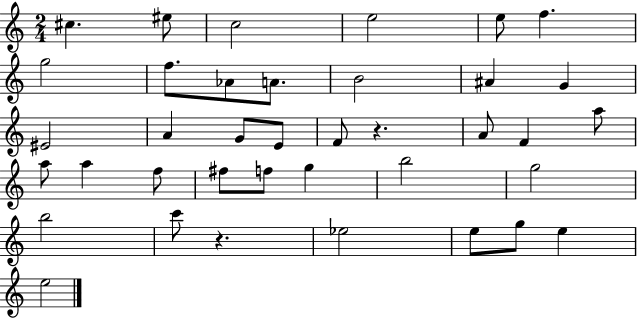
X:1
T:
M:2/4
L:1/8
K:C
^c3 ^e | c4 | e4 | e f3 |
g4 | f3/2 _A =A3/2 | B4 | ^A2 G2 |
^E4 | A2 G E | F z3 | A F2 a |
a a2 f | ^f =f g2 | b4 | g4 |
b4 | c' z3 | _e4 | e g e2 |
e4 |]